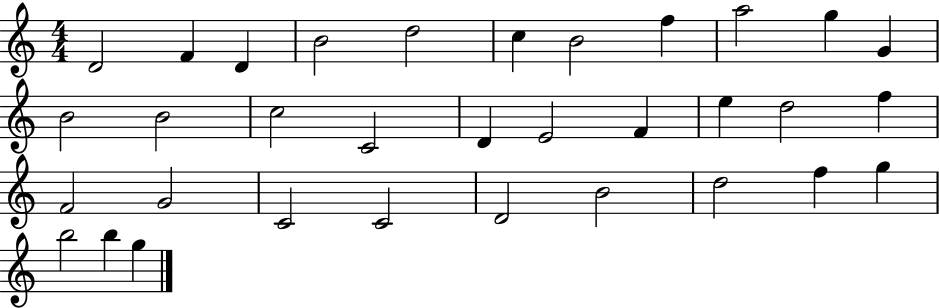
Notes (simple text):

D4/h F4/q D4/q B4/h D5/h C5/q B4/h F5/q A5/h G5/q G4/q B4/h B4/h C5/h C4/h D4/q E4/h F4/q E5/q D5/h F5/q F4/h G4/h C4/h C4/h D4/h B4/h D5/h F5/q G5/q B5/h B5/q G5/q